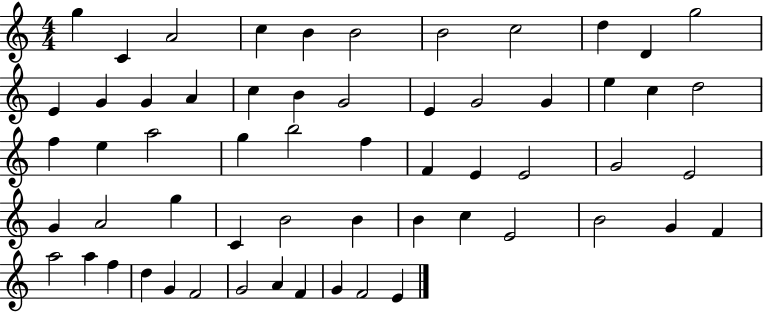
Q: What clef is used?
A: treble